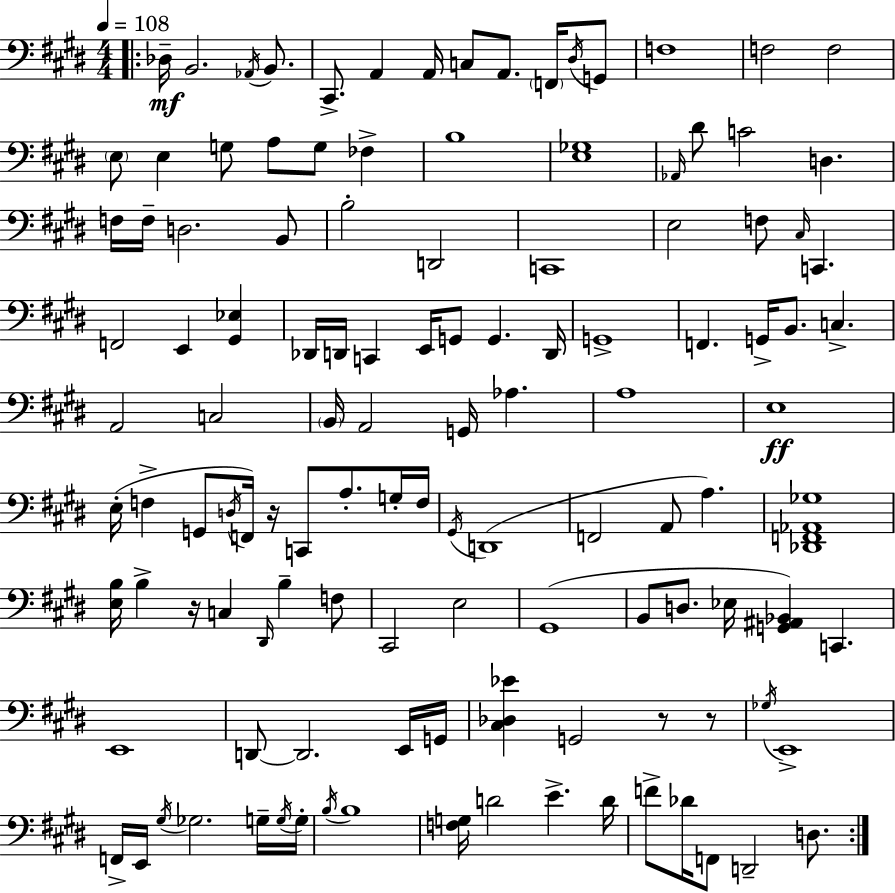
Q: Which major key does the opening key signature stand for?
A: E major